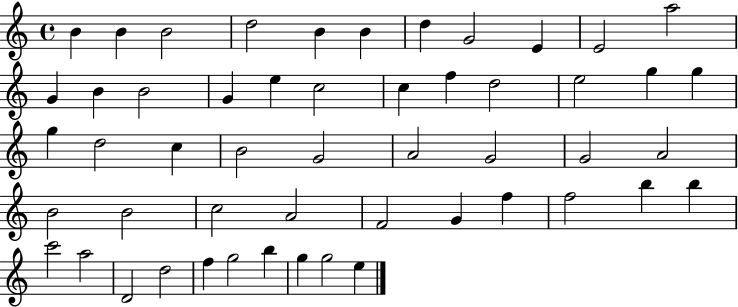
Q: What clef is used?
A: treble